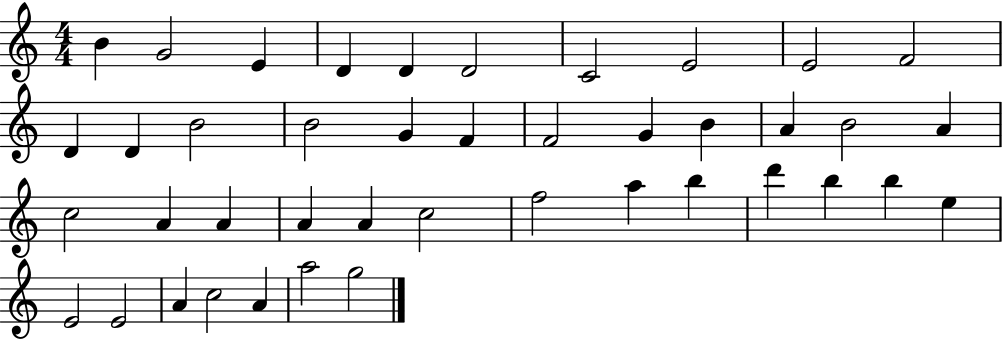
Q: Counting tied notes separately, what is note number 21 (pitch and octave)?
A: B4